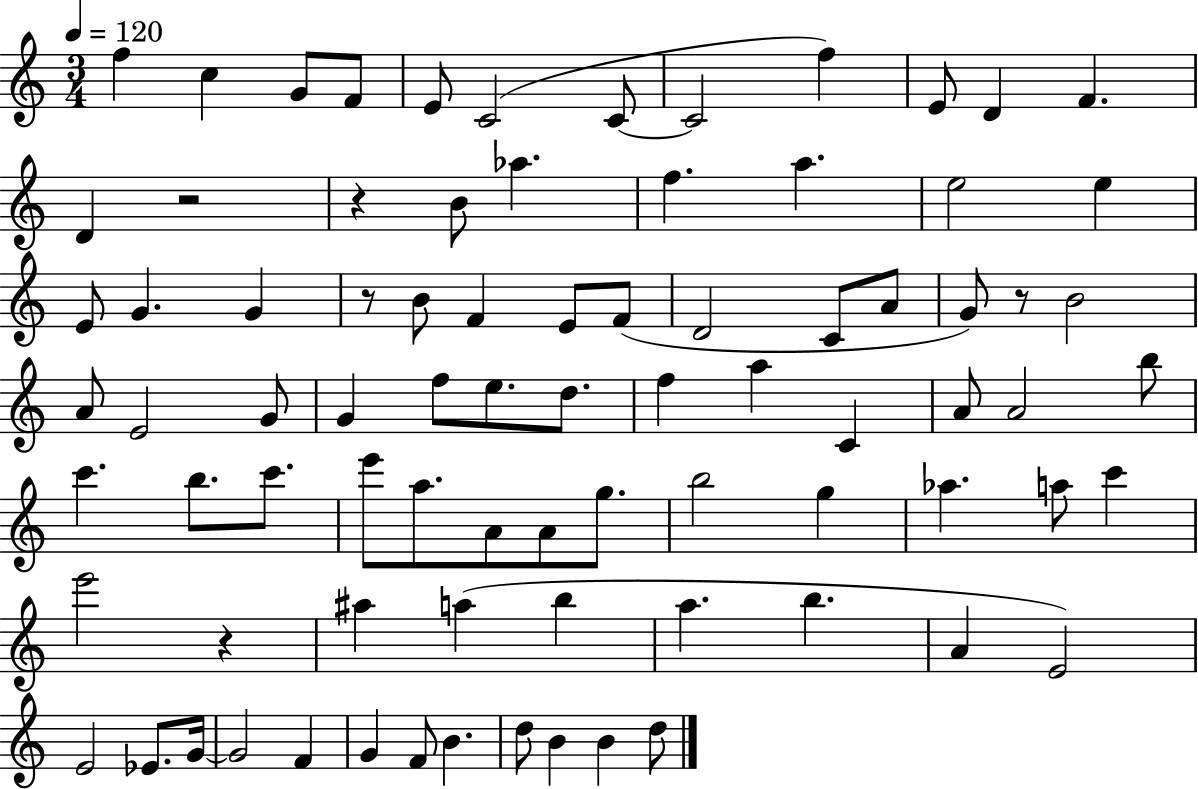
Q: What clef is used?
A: treble